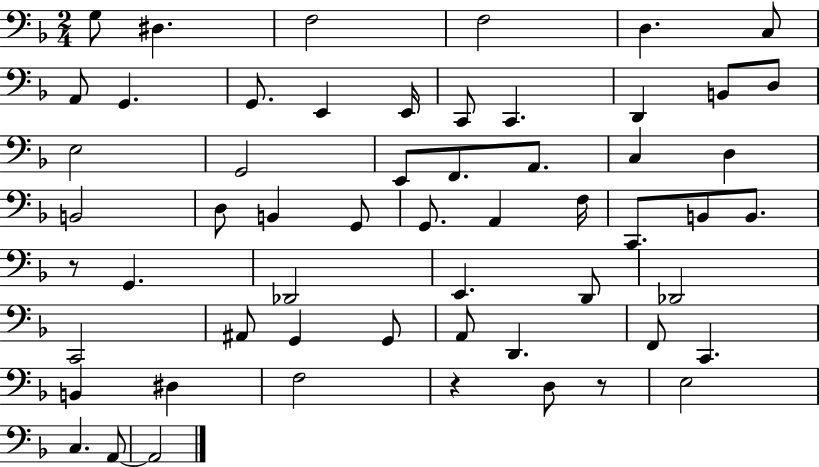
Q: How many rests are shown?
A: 3